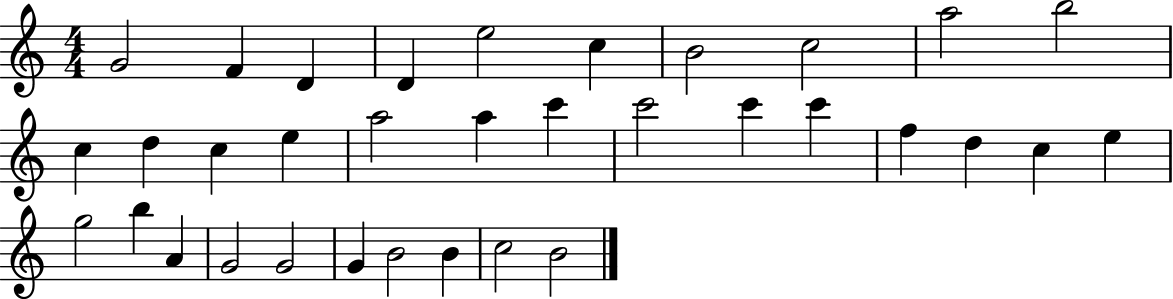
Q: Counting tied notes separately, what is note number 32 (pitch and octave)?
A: B4